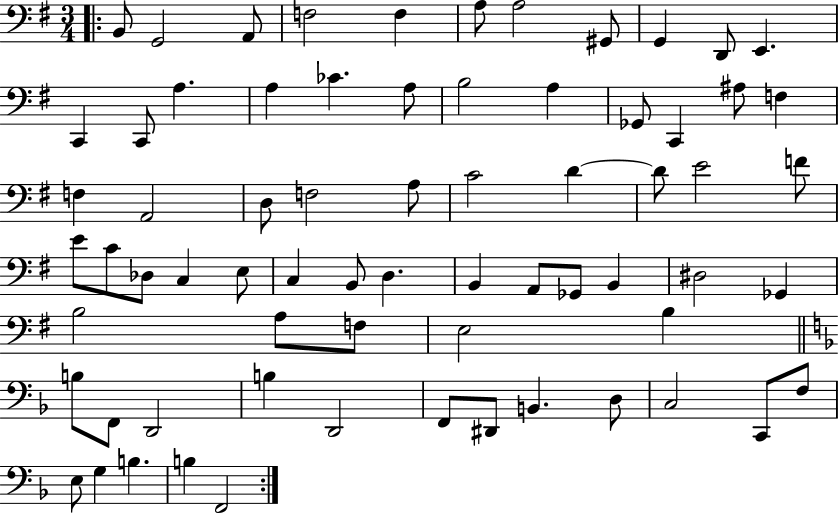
{
  \clef bass
  \numericTimeSignature
  \time 3/4
  \key g \major
  \repeat volta 2 { \bar ".|:" b,8 g,2 a,8 | f2 f4 | a8 a2 gis,8 | g,4 d,8 e,4. | \break c,4 c,8 a4. | a4 ces'4. a8 | b2 a4 | ges,8 c,4 ais8 f4 | \break f4 a,2 | d8 f2 a8 | c'2 d'4~ | d'8 e'2 f'8 | \break e'8 c'8 des8 c4 e8 | c4 b,8 d4. | b,4 a,8 ges,8 b,4 | dis2 ges,4 | \break b2 a8 f8 | e2 b4 | \bar "||" \break \key d \minor b8 f,8 d,2 | b4 d,2 | f,8 dis,8 b,4. d8 | c2 c,8 f8 | \break e8 g4 b4. | b4 f,2 | }
}